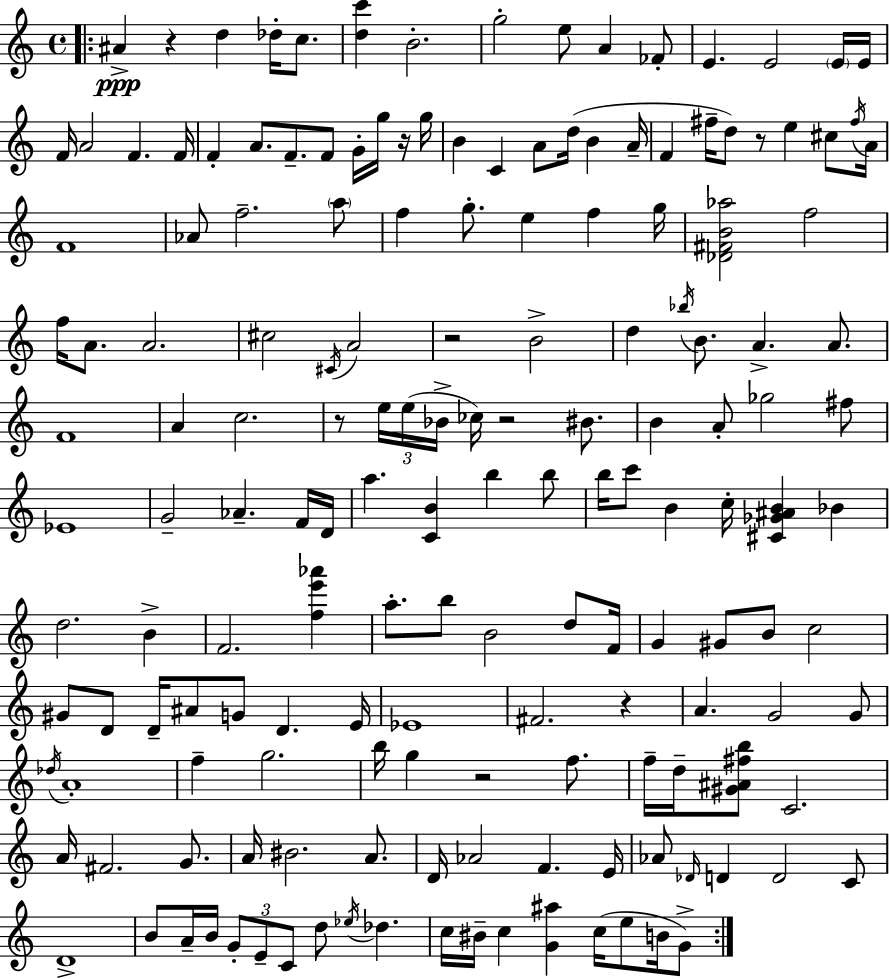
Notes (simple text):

A#4/q R/q D5/q Db5/s C5/e. [D5,C6]/q B4/h. G5/h E5/e A4/q Fb4/e E4/q. E4/h E4/s E4/s F4/s A4/h F4/q. F4/s F4/q A4/e. F4/e. F4/e G4/s G5/s R/s G5/s B4/q C4/q A4/e D5/s B4/q A4/s F4/q F#5/s D5/e R/e E5/q C#5/e {F#5/s} A4/s F4/w Ab4/e F5/h. A5/e F5/q G5/e. E5/q F5/q G5/s [Db4,F#4,B4,Ab5]/h F5/h F5/s A4/e. A4/h. C#5/h {C#4/s} A4/h R/h B4/h D5/q {Bb5/s} B4/e. A4/q. A4/e. F4/w A4/q C5/h. R/e 3(E5/s E5/s Bb4/s) Cb5/s R/h B#4/e. B4/q A4/e Gb5/h F#5/e Eb4/w G4/h Ab4/q. F4/s D4/s A5/q. [C4,B4]/q B5/q B5/e B5/s C6/e B4/q C5/s [C#4,Gb4,A#4,B4]/q Bb4/q D5/h. B4/q F4/h. [F5,E6,Ab6]/q A5/e. B5/e B4/h D5/e F4/s G4/q G#4/e B4/e C5/h G#4/e D4/e D4/s A#4/e G4/e D4/q. E4/s Eb4/w F#4/h. R/q A4/q. G4/h G4/e {Db5/s} A4/w F5/q G5/h. B5/s G5/q R/h F5/e. F5/s D5/s [G#4,A#4,F#5,B5]/e C4/h. A4/s F#4/h. G4/e. A4/s B#4/h. A4/e. D4/s Ab4/h F4/q. E4/s Ab4/e {Db4/s} D4/q D4/h C4/e D4/w B4/e A4/s B4/s 3(G4/e E4/e C4/e) D5/e {Eb5/s} Db5/q. C5/s B#4/s C5/q [G4,A#5]/q C5/s E5/e B4/s G4/e